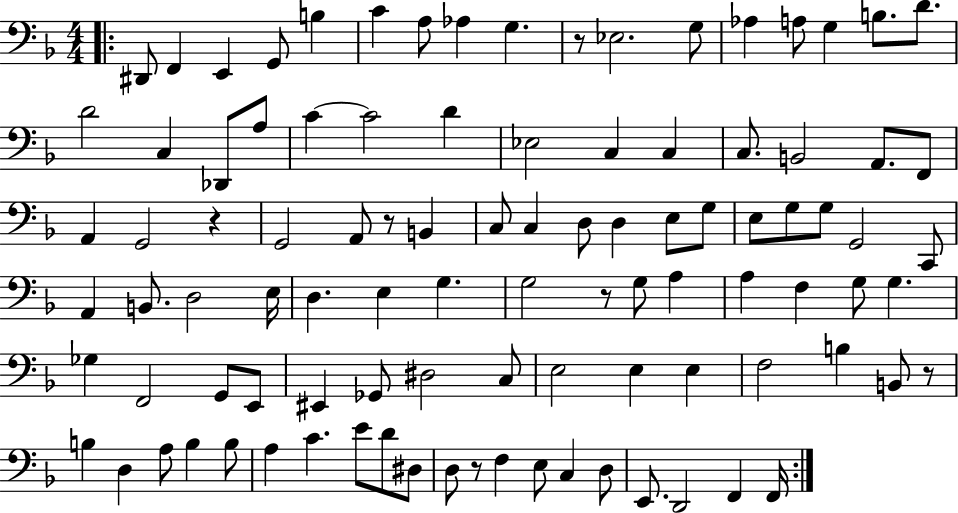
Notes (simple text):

D#2/e F2/q E2/q G2/e B3/q C4/q A3/e Ab3/q G3/q. R/e Eb3/h. G3/e Ab3/q A3/e G3/q B3/e. D4/e. D4/h C3/q Db2/e A3/e C4/q C4/h D4/q Eb3/h C3/q C3/q C3/e. B2/h A2/e. F2/e A2/q G2/h R/q G2/h A2/e R/e B2/q C3/e C3/q D3/e D3/q E3/e G3/e E3/e G3/e G3/e G2/h C2/e A2/q B2/e. D3/h E3/s D3/q. E3/q G3/q. G3/h R/e G3/e A3/q A3/q F3/q G3/e G3/q. Gb3/q F2/h G2/e E2/e E#2/q Gb2/e D#3/h C3/e E3/h E3/q E3/q F3/h B3/q B2/e R/e B3/q D3/q A3/e B3/q B3/e A3/q C4/q. E4/e D4/e D#3/e D3/e R/e F3/q E3/e C3/q D3/e E2/e. D2/h F2/q F2/s